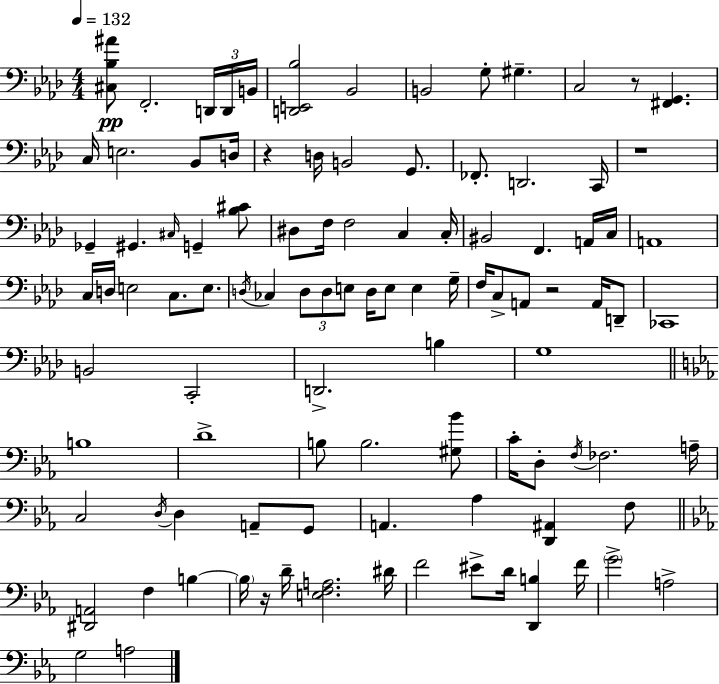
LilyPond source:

{
  \clef bass
  \numericTimeSignature
  \time 4/4
  \key aes \major
  \tempo 4 = 132
  <cis bes ais'>8\pp f,2.-. \tuplet 3/2 { d,16 d,16 b,16 } | <d, e, bes>2 bes,2 | b,2 g8-. gis4.-- | c2 r8 <fis, g,>4. | \break c16 e2. bes,8 d16 | r4 d16 b,2 g,8. | fes,8.-. d,2. c,16 | r1 | \break ges,4-- gis,4. \grace { cis16 } g,4-- <bes cis'>8 | dis8 f16 f2 c4 c16-. | bis,2 f,4. a,16 c16 | a,1 | \break c16 d16 e2 c8. e8. | \acciaccatura { d16 } ces4 \tuplet 3/2 { d8 d8 e8 } d16 e8 e4 g16-- | f16 c8-> a,8 r2 a,16 d,8-- | ces,1 | \break b,2 c,2-. | d,2.-> b4 | g1 | \bar "||" \break \key ees \major b1 | d'1-> | b8 b2. <gis bes'>8 | c'16-. d8-. \acciaccatura { f16 } fes2. a16-- | \break c2 \acciaccatura { d16 } d4 a,8-- g,8 | a,4. aes4 <d, ais,>4 f8 | \bar "||" \break \key ees \major <dis, a,>2 f4 b4~ | \parenthesize b16 r16 d'16-- <e f a>2. dis'16 | f'2 eis'8-> d'16 <d, b>4 f'16 | \parenthesize g'2-> a2-> | \break g2 a2 | \bar "|."
}